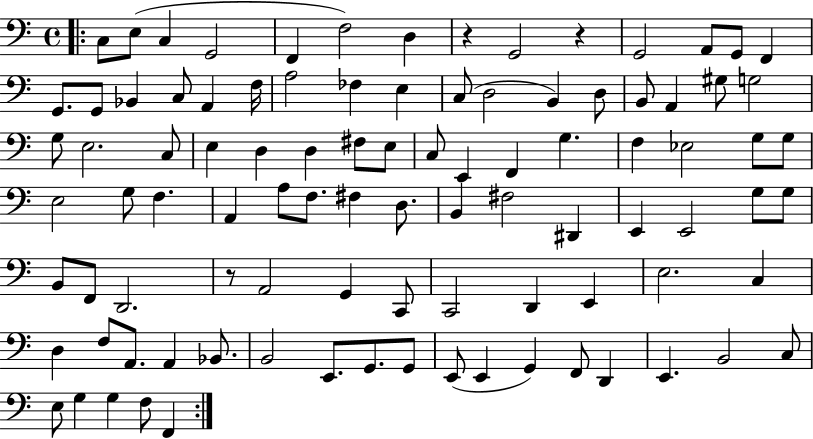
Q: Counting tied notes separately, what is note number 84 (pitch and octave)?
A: F2